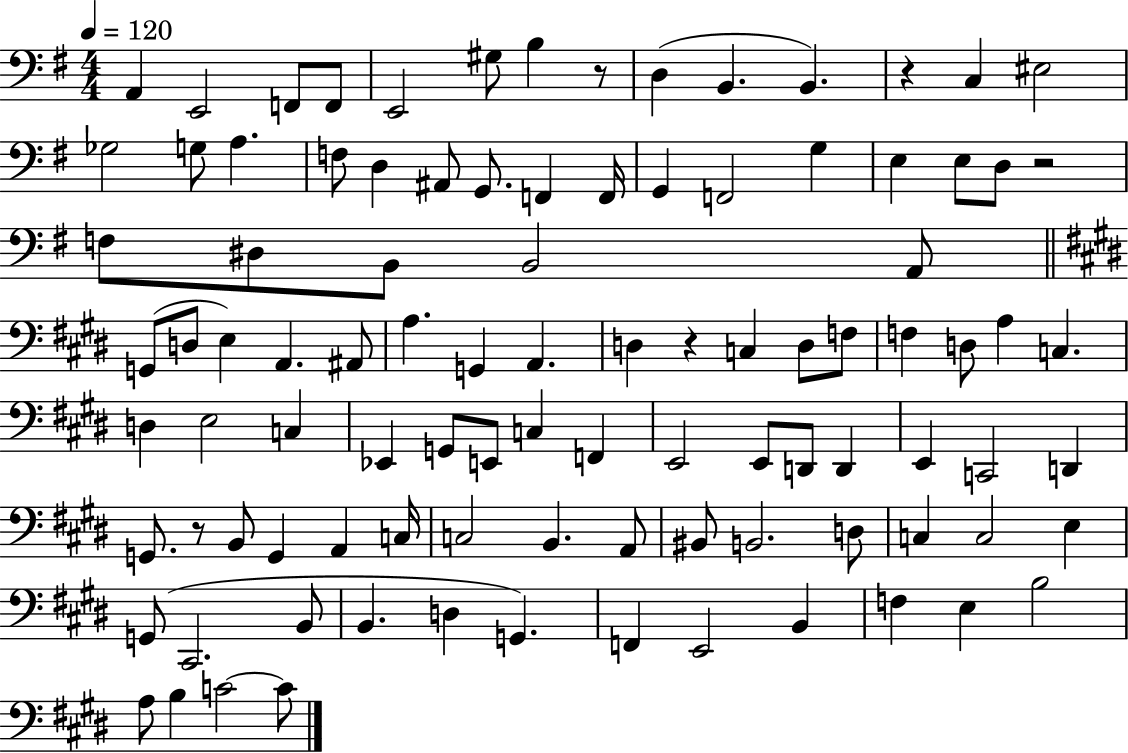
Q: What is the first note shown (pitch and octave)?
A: A2